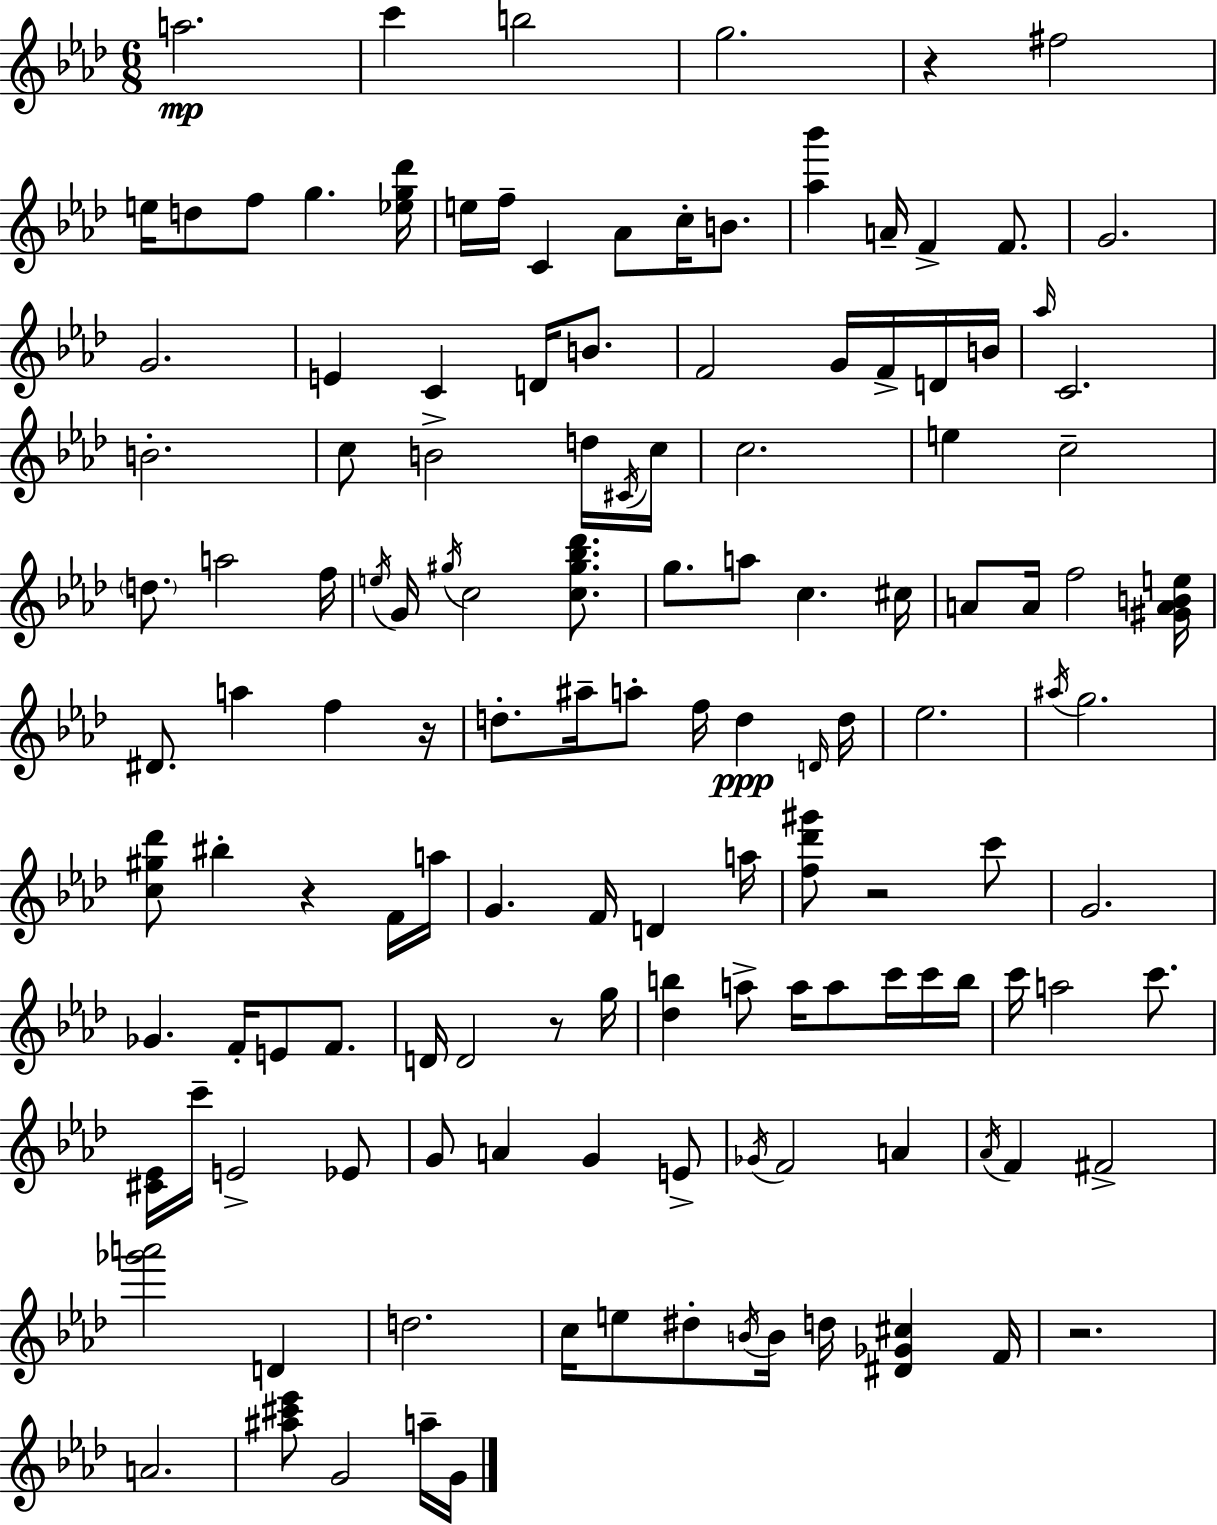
A5/h. C6/q B5/h G5/h. R/q F#5/h E5/s D5/e F5/e G5/q. [Eb5,G5,Db6]/s E5/s F5/s C4/q Ab4/e C5/s B4/e. [Ab5,Bb6]/q A4/s F4/q F4/e. G4/h. G4/h. E4/q C4/q D4/s B4/e. F4/h G4/s F4/s D4/s B4/s {Ab5/s} C4/h. B4/h. C5/e B4/h D5/s {C#4/s} C5/s C5/h. E5/q C5/h D5/e. A5/h F5/s {E5/s} G4/s {G#5/s} C5/h [C5,G#5,Bb5,Db6]/e. G5/e. A5/e C5/q. C#5/s A4/e A4/s F5/h [G#4,A4,B4,E5]/s D#4/e. A5/q F5/q R/s D5/e. A#5/s A5/e F5/s D5/q {D4/s} D5/s Eb5/h. {A#5/s} G5/h. [C5,G#5,Db6]/e B#5/q R/q F4/s A5/s G4/q. F4/s D4/q A5/s [F5,Db6,G#6]/e R/h C6/e G4/h. Gb4/q. F4/s E4/e F4/e. D4/s D4/h R/e G5/s [Db5,B5]/q A5/e A5/s A5/e C6/s C6/s B5/s C6/s A5/h C6/e. [C#4,Eb4]/s C6/s E4/h Eb4/e G4/e A4/q G4/q E4/e {Gb4/s} F4/h A4/q {Ab4/s} F4/q F#4/h [Gb6,A6]/h D4/q D5/h. C5/s E5/e D#5/e {B4/s} B4/s D5/s [D#4,Gb4,C#5]/q F4/s R/h. A4/h. [A#5,C#6,Eb6]/e G4/h A5/s G4/s